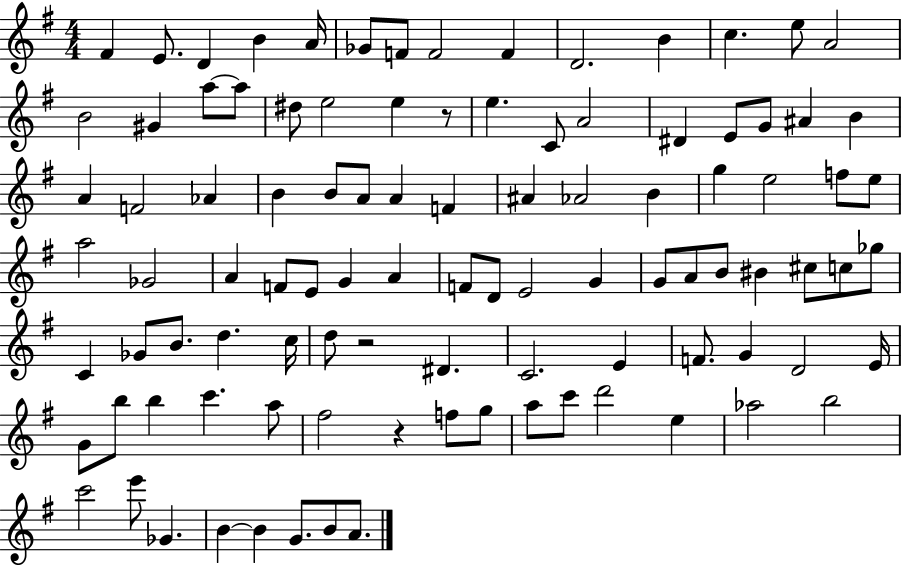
F#4/q E4/e. D4/q B4/q A4/s Gb4/e F4/e F4/h F4/q D4/h. B4/q C5/q. E5/e A4/h B4/h G#4/q A5/e A5/e D#5/e E5/h E5/q R/e E5/q. C4/e A4/h D#4/q E4/e G4/e A#4/q B4/q A4/q F4/h Ab4/q B4/q B4/e A4/e A4/q F4/q A#4/q Ab4/h B4/q G5/q E5/h F5/e E5/e A5/h Gb4/h A4/q F4/e E4/e G4/q A4/q F4/e D4/e E4/h G4/q G4/e A4/e B4/e B#4/q C#5/e C5/e Gb5/e C4/q Gb4/e B4/e. D5/q. C5/s D5/e R/h D#4/q. C4/h. E4/q F4/e. G4/q D4/h E4/s G4/e B5/e B5/q C6/q. A5/e F#5/h R/q F5/e G5/e A5/e C6/e D6/h E5/q Ab5/h B5/h C6/h E6/e Gb4/q. B4/q B4/q G4/e. B4/e A4/e.